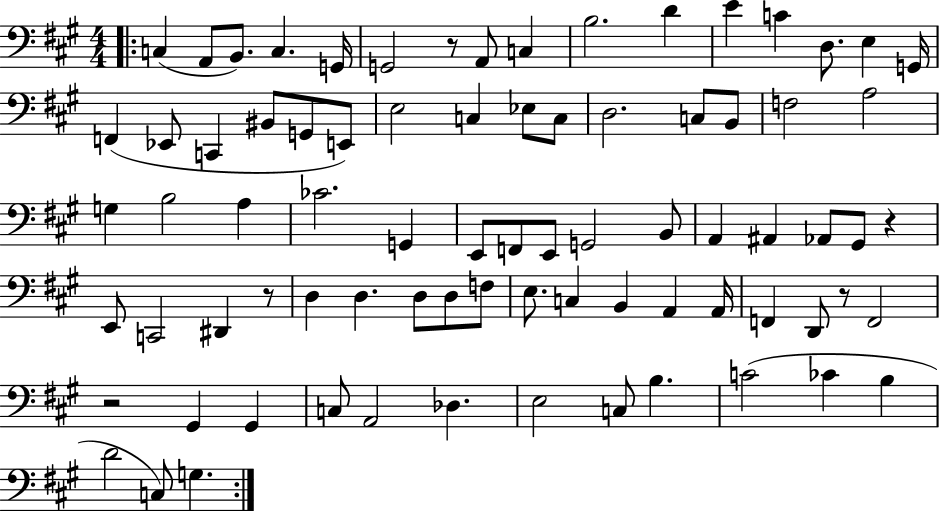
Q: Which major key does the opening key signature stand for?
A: A major